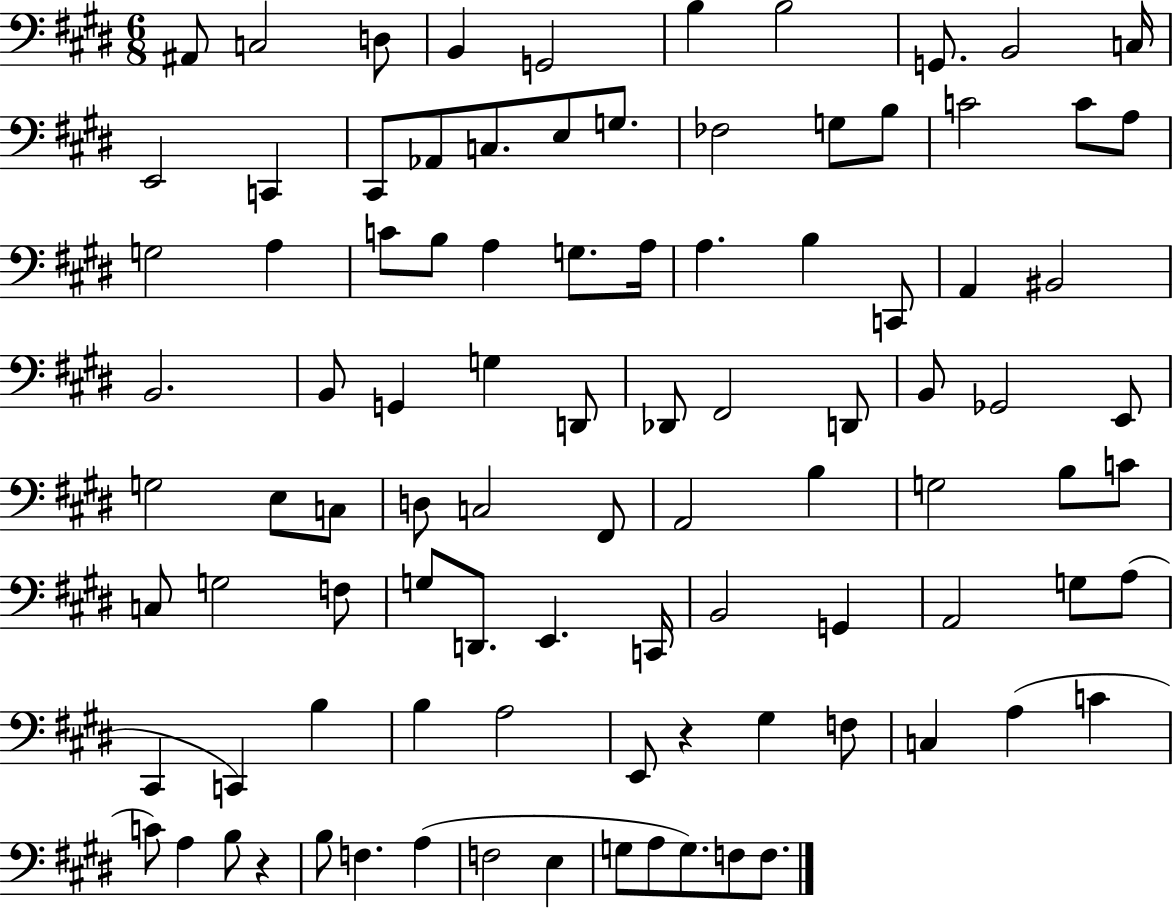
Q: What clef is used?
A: bass